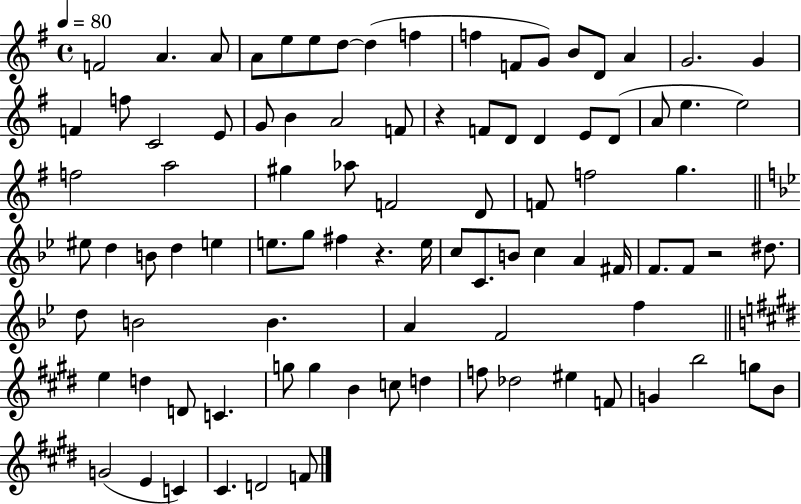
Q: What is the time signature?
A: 4/4